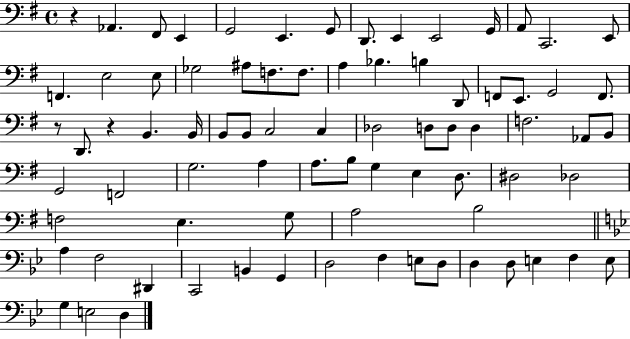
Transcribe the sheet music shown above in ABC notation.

X:1
T:
M:C
L:1/8
K:G clef=bass
z2 _A,,3 F,, E,,2 | G,,4 E,,3 G,, | D,,3/2 E,,2 E,,4 G,,/2 | A,, C,,6 E,, |
=F,,3 E,4 E, | _G,4 ^A, =F,3/2 =F,3/2 | A,2 _B,3 =B,2 D,, | =F,, E,,3/2 G,,4 =F,,3/2 |
z D,,3/2 z2 B,,3 B,,/2 | B,, B,, C,4 C,2 | _D,4 =D, =D, =D,2 | =F,6 _A,, B,, |
G,,4 =F,,4 | G,6 A,2 | A,3/2 B, G,2 E,2 D,3/2 | ^D,4 _D,4 |
=F,4 E,3 G, | A,4 B,4 ||
K:Gm clef=bass
A,2 F,4 ^D,,2 | C,,4 =B,,2 G,,2 | D,4 F,2 =E, D, | D,2 D, =E,2 F,2 =E, |
G,2 =E,4 D,2 |]